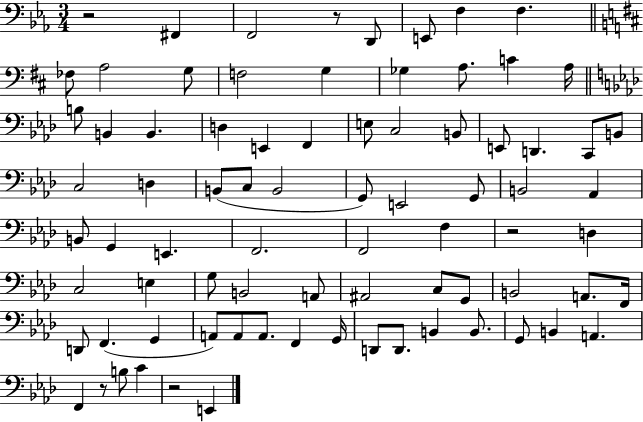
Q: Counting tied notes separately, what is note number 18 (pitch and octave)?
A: B2